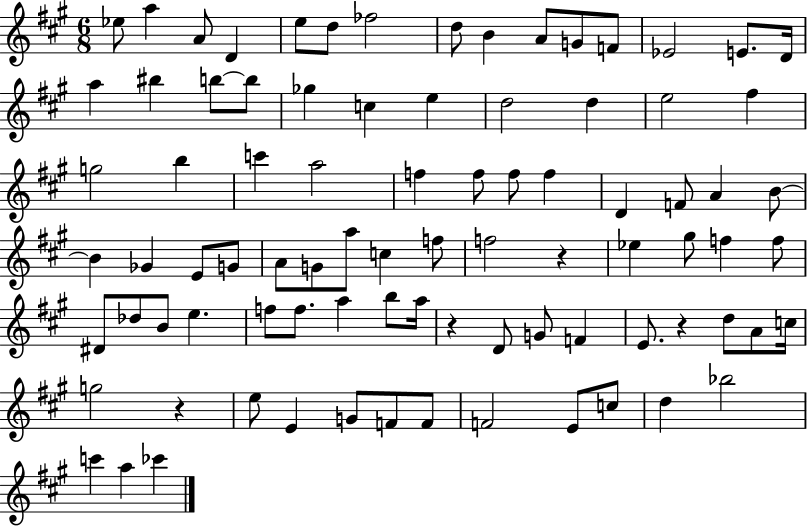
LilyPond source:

{
  \clef treble
  \numericTimeSignature
  \time 6/8
  \key a \major
  ees''8 a''4 a'8 d'4 | e''8 d''8 fes''2 | d''8 b'4 a'8 g'8 f'8 | ees'2 e'8. d'16 | \break a''4 bis''4 b''8~ b''8 | ges''4 c''4 e''4 | d''2 d''4 | e''2 fis''4 | \break g''2 b''4 | c'''4 a''2 | f''4 f''8 f''8 f''4 | d'4 f'8 a'4 b'8~ | \break b'4 ges'4 e'8 g'8 | a'8 g'8 a''8 c''4 f''8 | f''2 r4 | ees''4 gis''8 f''4 f''8 | \break dis'8 des''8 b'8 e''4. | f''8 f''8. a''4 b''8 a''16 | r4 d'8 g'8 f'4 | e'8. r4 d''8 a'8 c''16 | \break g''2 r4 | e''8 e'4 g'8 f'8 f'8 | f'2 e'8 c''8 | d''4 bes''2 | \break c'''4 a''4 ces'''4 | \bar "|."
}